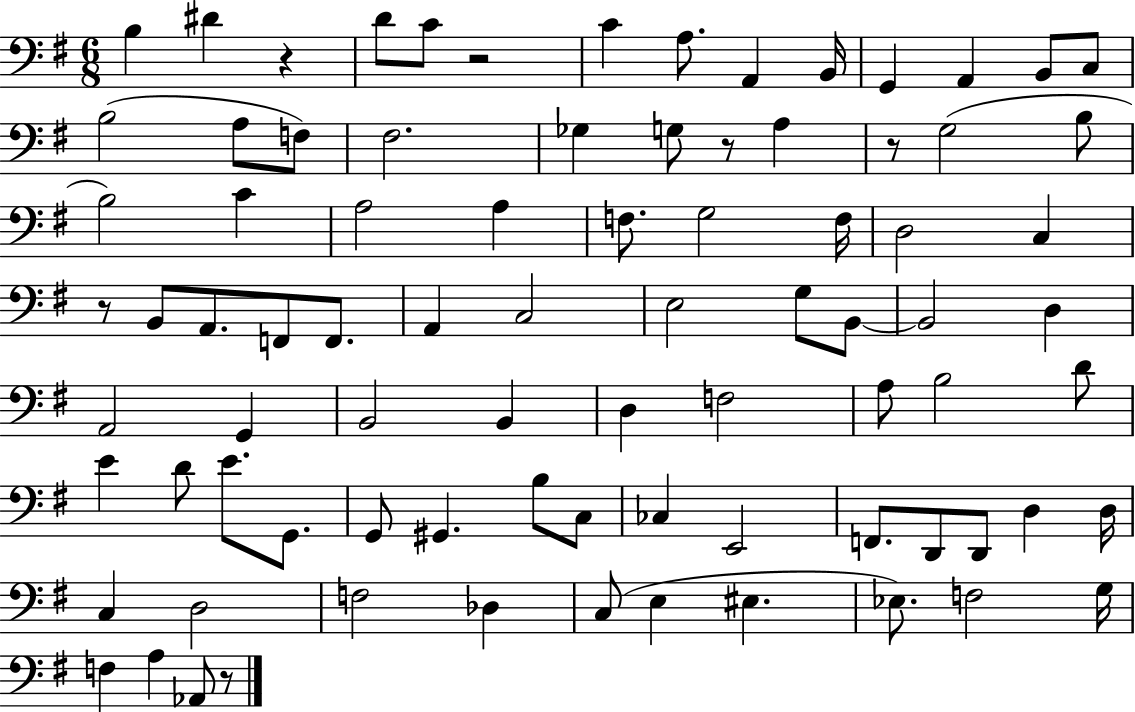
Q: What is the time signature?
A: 6/8